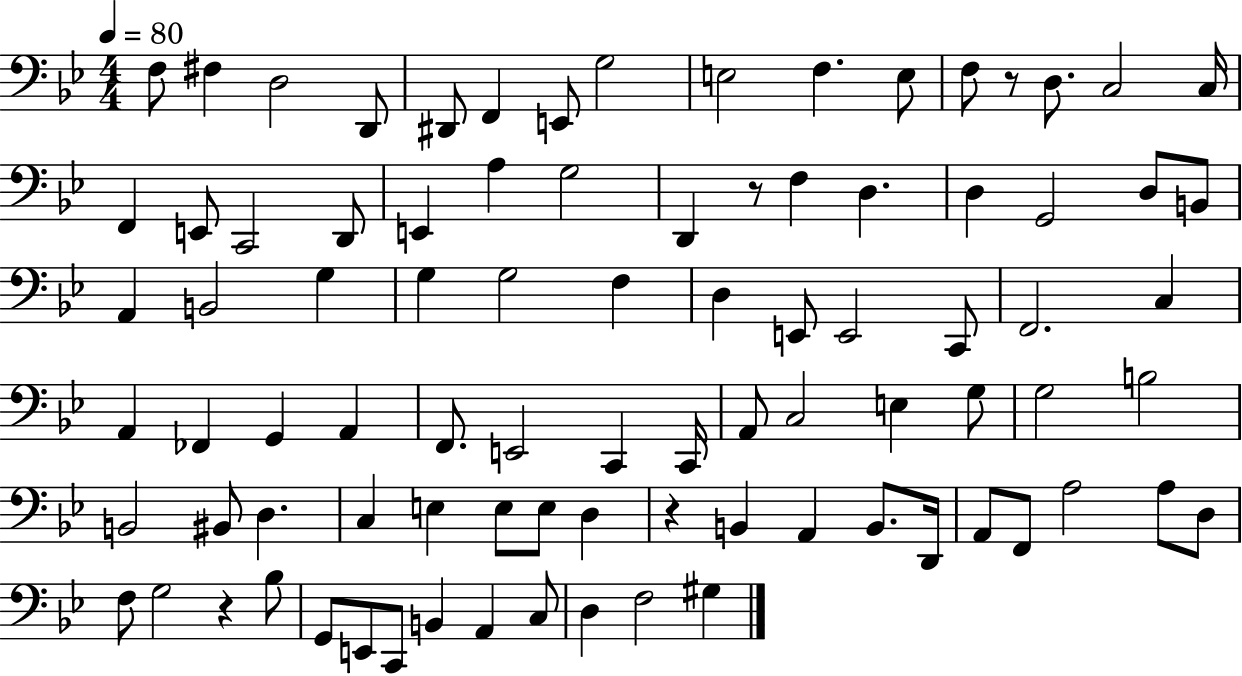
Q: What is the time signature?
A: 4/4